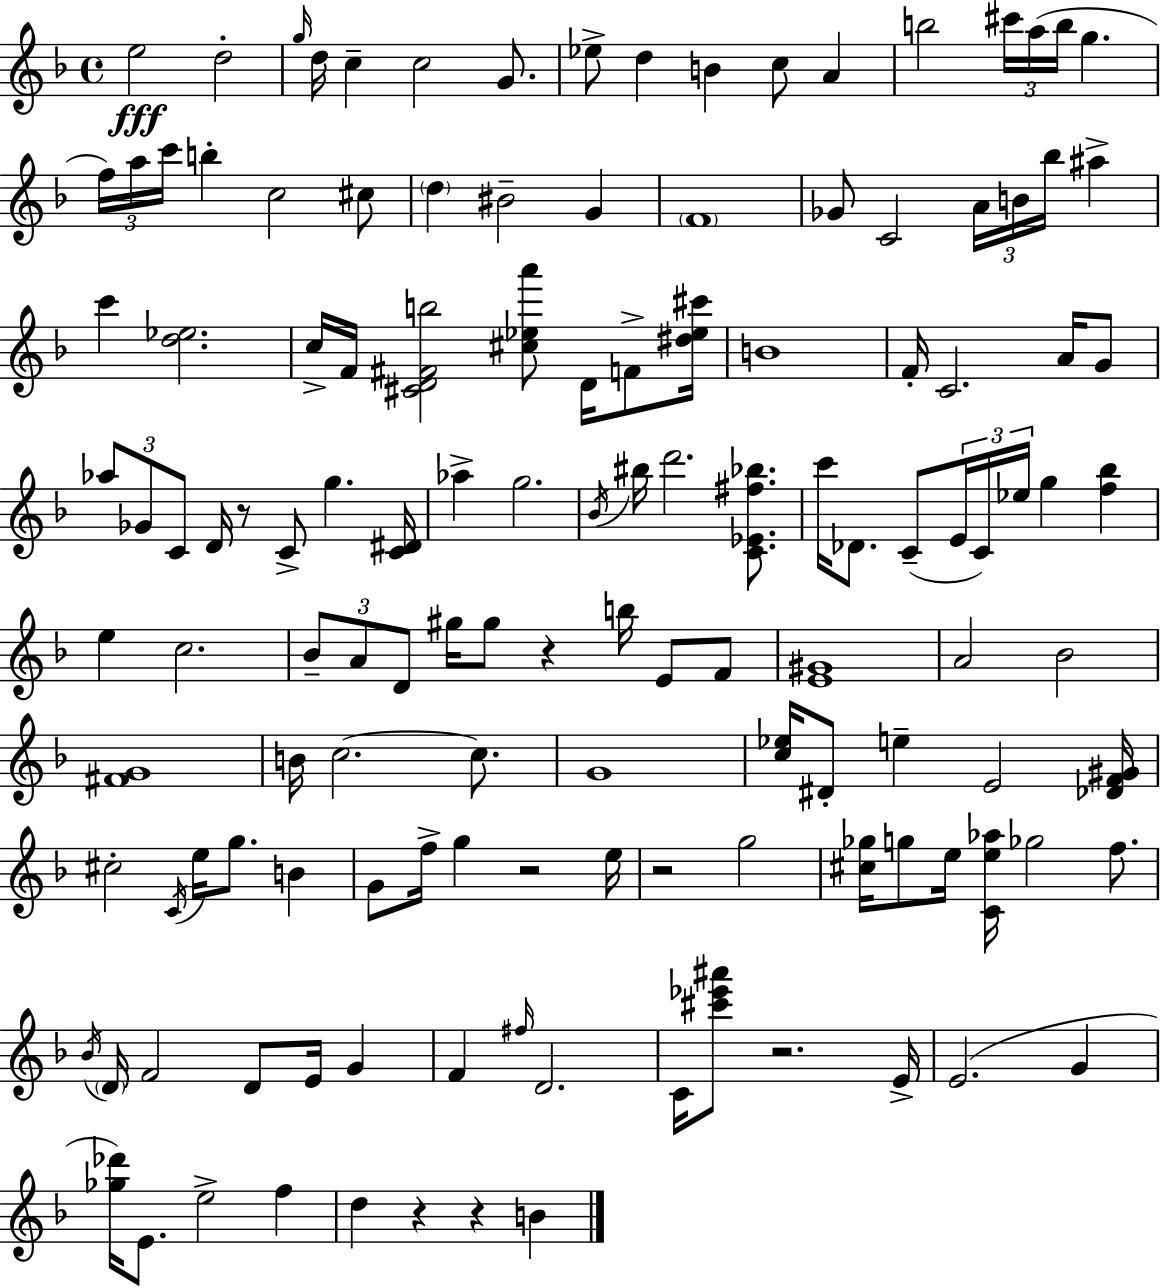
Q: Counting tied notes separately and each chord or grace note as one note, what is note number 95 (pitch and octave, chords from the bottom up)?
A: G5